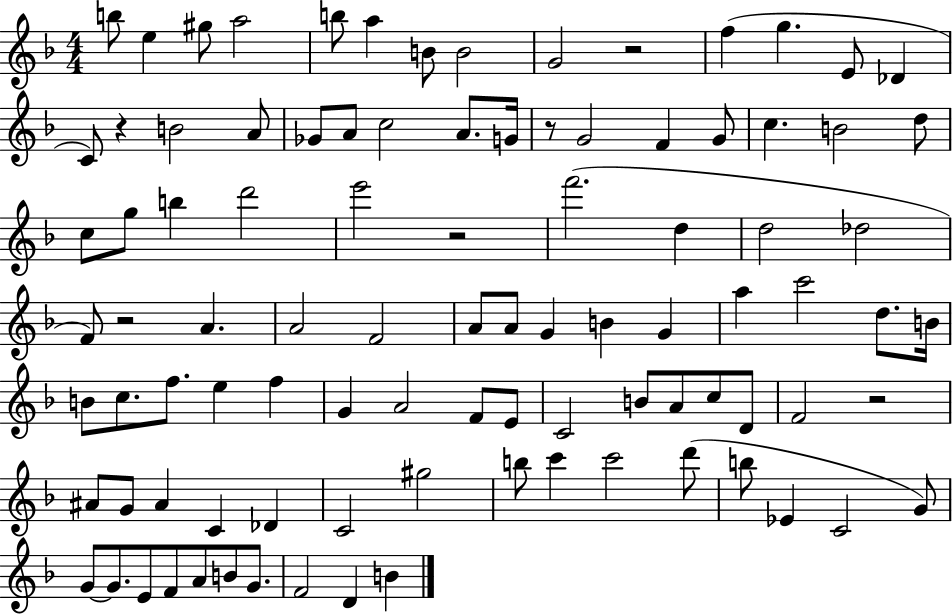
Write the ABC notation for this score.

X:1
T:
M:4/4
L:1/8
K:F
=b e2 ^g a4 | =b a2 =B =B4 | G4 z4 | (f2 g3 E _D2 |
C) z2 =B4 A | _G A c4 A3/2 =G/2 | z G4 F2 G | c3 =B4 d |
c g =b2 d'4 | e'4 z4 | (f'6 d2 | d4 _d4 |
F) z4 A3 | A4 F4 | A A G2 =B2 G2 | a2 c'4 d3/2 =B/2 |
=B c3/2 f3/2 e2 f2 | G2 A4 F E | C4 =B A c D | F4 z4 |
^A G ^A2 C2 _D2 | C4 ^g4 | =b c'2 c'4 (d' | =b _E2 C4 G) |
G- G3/2 E F A =B G3/2 | F4 D2 =B2 |]